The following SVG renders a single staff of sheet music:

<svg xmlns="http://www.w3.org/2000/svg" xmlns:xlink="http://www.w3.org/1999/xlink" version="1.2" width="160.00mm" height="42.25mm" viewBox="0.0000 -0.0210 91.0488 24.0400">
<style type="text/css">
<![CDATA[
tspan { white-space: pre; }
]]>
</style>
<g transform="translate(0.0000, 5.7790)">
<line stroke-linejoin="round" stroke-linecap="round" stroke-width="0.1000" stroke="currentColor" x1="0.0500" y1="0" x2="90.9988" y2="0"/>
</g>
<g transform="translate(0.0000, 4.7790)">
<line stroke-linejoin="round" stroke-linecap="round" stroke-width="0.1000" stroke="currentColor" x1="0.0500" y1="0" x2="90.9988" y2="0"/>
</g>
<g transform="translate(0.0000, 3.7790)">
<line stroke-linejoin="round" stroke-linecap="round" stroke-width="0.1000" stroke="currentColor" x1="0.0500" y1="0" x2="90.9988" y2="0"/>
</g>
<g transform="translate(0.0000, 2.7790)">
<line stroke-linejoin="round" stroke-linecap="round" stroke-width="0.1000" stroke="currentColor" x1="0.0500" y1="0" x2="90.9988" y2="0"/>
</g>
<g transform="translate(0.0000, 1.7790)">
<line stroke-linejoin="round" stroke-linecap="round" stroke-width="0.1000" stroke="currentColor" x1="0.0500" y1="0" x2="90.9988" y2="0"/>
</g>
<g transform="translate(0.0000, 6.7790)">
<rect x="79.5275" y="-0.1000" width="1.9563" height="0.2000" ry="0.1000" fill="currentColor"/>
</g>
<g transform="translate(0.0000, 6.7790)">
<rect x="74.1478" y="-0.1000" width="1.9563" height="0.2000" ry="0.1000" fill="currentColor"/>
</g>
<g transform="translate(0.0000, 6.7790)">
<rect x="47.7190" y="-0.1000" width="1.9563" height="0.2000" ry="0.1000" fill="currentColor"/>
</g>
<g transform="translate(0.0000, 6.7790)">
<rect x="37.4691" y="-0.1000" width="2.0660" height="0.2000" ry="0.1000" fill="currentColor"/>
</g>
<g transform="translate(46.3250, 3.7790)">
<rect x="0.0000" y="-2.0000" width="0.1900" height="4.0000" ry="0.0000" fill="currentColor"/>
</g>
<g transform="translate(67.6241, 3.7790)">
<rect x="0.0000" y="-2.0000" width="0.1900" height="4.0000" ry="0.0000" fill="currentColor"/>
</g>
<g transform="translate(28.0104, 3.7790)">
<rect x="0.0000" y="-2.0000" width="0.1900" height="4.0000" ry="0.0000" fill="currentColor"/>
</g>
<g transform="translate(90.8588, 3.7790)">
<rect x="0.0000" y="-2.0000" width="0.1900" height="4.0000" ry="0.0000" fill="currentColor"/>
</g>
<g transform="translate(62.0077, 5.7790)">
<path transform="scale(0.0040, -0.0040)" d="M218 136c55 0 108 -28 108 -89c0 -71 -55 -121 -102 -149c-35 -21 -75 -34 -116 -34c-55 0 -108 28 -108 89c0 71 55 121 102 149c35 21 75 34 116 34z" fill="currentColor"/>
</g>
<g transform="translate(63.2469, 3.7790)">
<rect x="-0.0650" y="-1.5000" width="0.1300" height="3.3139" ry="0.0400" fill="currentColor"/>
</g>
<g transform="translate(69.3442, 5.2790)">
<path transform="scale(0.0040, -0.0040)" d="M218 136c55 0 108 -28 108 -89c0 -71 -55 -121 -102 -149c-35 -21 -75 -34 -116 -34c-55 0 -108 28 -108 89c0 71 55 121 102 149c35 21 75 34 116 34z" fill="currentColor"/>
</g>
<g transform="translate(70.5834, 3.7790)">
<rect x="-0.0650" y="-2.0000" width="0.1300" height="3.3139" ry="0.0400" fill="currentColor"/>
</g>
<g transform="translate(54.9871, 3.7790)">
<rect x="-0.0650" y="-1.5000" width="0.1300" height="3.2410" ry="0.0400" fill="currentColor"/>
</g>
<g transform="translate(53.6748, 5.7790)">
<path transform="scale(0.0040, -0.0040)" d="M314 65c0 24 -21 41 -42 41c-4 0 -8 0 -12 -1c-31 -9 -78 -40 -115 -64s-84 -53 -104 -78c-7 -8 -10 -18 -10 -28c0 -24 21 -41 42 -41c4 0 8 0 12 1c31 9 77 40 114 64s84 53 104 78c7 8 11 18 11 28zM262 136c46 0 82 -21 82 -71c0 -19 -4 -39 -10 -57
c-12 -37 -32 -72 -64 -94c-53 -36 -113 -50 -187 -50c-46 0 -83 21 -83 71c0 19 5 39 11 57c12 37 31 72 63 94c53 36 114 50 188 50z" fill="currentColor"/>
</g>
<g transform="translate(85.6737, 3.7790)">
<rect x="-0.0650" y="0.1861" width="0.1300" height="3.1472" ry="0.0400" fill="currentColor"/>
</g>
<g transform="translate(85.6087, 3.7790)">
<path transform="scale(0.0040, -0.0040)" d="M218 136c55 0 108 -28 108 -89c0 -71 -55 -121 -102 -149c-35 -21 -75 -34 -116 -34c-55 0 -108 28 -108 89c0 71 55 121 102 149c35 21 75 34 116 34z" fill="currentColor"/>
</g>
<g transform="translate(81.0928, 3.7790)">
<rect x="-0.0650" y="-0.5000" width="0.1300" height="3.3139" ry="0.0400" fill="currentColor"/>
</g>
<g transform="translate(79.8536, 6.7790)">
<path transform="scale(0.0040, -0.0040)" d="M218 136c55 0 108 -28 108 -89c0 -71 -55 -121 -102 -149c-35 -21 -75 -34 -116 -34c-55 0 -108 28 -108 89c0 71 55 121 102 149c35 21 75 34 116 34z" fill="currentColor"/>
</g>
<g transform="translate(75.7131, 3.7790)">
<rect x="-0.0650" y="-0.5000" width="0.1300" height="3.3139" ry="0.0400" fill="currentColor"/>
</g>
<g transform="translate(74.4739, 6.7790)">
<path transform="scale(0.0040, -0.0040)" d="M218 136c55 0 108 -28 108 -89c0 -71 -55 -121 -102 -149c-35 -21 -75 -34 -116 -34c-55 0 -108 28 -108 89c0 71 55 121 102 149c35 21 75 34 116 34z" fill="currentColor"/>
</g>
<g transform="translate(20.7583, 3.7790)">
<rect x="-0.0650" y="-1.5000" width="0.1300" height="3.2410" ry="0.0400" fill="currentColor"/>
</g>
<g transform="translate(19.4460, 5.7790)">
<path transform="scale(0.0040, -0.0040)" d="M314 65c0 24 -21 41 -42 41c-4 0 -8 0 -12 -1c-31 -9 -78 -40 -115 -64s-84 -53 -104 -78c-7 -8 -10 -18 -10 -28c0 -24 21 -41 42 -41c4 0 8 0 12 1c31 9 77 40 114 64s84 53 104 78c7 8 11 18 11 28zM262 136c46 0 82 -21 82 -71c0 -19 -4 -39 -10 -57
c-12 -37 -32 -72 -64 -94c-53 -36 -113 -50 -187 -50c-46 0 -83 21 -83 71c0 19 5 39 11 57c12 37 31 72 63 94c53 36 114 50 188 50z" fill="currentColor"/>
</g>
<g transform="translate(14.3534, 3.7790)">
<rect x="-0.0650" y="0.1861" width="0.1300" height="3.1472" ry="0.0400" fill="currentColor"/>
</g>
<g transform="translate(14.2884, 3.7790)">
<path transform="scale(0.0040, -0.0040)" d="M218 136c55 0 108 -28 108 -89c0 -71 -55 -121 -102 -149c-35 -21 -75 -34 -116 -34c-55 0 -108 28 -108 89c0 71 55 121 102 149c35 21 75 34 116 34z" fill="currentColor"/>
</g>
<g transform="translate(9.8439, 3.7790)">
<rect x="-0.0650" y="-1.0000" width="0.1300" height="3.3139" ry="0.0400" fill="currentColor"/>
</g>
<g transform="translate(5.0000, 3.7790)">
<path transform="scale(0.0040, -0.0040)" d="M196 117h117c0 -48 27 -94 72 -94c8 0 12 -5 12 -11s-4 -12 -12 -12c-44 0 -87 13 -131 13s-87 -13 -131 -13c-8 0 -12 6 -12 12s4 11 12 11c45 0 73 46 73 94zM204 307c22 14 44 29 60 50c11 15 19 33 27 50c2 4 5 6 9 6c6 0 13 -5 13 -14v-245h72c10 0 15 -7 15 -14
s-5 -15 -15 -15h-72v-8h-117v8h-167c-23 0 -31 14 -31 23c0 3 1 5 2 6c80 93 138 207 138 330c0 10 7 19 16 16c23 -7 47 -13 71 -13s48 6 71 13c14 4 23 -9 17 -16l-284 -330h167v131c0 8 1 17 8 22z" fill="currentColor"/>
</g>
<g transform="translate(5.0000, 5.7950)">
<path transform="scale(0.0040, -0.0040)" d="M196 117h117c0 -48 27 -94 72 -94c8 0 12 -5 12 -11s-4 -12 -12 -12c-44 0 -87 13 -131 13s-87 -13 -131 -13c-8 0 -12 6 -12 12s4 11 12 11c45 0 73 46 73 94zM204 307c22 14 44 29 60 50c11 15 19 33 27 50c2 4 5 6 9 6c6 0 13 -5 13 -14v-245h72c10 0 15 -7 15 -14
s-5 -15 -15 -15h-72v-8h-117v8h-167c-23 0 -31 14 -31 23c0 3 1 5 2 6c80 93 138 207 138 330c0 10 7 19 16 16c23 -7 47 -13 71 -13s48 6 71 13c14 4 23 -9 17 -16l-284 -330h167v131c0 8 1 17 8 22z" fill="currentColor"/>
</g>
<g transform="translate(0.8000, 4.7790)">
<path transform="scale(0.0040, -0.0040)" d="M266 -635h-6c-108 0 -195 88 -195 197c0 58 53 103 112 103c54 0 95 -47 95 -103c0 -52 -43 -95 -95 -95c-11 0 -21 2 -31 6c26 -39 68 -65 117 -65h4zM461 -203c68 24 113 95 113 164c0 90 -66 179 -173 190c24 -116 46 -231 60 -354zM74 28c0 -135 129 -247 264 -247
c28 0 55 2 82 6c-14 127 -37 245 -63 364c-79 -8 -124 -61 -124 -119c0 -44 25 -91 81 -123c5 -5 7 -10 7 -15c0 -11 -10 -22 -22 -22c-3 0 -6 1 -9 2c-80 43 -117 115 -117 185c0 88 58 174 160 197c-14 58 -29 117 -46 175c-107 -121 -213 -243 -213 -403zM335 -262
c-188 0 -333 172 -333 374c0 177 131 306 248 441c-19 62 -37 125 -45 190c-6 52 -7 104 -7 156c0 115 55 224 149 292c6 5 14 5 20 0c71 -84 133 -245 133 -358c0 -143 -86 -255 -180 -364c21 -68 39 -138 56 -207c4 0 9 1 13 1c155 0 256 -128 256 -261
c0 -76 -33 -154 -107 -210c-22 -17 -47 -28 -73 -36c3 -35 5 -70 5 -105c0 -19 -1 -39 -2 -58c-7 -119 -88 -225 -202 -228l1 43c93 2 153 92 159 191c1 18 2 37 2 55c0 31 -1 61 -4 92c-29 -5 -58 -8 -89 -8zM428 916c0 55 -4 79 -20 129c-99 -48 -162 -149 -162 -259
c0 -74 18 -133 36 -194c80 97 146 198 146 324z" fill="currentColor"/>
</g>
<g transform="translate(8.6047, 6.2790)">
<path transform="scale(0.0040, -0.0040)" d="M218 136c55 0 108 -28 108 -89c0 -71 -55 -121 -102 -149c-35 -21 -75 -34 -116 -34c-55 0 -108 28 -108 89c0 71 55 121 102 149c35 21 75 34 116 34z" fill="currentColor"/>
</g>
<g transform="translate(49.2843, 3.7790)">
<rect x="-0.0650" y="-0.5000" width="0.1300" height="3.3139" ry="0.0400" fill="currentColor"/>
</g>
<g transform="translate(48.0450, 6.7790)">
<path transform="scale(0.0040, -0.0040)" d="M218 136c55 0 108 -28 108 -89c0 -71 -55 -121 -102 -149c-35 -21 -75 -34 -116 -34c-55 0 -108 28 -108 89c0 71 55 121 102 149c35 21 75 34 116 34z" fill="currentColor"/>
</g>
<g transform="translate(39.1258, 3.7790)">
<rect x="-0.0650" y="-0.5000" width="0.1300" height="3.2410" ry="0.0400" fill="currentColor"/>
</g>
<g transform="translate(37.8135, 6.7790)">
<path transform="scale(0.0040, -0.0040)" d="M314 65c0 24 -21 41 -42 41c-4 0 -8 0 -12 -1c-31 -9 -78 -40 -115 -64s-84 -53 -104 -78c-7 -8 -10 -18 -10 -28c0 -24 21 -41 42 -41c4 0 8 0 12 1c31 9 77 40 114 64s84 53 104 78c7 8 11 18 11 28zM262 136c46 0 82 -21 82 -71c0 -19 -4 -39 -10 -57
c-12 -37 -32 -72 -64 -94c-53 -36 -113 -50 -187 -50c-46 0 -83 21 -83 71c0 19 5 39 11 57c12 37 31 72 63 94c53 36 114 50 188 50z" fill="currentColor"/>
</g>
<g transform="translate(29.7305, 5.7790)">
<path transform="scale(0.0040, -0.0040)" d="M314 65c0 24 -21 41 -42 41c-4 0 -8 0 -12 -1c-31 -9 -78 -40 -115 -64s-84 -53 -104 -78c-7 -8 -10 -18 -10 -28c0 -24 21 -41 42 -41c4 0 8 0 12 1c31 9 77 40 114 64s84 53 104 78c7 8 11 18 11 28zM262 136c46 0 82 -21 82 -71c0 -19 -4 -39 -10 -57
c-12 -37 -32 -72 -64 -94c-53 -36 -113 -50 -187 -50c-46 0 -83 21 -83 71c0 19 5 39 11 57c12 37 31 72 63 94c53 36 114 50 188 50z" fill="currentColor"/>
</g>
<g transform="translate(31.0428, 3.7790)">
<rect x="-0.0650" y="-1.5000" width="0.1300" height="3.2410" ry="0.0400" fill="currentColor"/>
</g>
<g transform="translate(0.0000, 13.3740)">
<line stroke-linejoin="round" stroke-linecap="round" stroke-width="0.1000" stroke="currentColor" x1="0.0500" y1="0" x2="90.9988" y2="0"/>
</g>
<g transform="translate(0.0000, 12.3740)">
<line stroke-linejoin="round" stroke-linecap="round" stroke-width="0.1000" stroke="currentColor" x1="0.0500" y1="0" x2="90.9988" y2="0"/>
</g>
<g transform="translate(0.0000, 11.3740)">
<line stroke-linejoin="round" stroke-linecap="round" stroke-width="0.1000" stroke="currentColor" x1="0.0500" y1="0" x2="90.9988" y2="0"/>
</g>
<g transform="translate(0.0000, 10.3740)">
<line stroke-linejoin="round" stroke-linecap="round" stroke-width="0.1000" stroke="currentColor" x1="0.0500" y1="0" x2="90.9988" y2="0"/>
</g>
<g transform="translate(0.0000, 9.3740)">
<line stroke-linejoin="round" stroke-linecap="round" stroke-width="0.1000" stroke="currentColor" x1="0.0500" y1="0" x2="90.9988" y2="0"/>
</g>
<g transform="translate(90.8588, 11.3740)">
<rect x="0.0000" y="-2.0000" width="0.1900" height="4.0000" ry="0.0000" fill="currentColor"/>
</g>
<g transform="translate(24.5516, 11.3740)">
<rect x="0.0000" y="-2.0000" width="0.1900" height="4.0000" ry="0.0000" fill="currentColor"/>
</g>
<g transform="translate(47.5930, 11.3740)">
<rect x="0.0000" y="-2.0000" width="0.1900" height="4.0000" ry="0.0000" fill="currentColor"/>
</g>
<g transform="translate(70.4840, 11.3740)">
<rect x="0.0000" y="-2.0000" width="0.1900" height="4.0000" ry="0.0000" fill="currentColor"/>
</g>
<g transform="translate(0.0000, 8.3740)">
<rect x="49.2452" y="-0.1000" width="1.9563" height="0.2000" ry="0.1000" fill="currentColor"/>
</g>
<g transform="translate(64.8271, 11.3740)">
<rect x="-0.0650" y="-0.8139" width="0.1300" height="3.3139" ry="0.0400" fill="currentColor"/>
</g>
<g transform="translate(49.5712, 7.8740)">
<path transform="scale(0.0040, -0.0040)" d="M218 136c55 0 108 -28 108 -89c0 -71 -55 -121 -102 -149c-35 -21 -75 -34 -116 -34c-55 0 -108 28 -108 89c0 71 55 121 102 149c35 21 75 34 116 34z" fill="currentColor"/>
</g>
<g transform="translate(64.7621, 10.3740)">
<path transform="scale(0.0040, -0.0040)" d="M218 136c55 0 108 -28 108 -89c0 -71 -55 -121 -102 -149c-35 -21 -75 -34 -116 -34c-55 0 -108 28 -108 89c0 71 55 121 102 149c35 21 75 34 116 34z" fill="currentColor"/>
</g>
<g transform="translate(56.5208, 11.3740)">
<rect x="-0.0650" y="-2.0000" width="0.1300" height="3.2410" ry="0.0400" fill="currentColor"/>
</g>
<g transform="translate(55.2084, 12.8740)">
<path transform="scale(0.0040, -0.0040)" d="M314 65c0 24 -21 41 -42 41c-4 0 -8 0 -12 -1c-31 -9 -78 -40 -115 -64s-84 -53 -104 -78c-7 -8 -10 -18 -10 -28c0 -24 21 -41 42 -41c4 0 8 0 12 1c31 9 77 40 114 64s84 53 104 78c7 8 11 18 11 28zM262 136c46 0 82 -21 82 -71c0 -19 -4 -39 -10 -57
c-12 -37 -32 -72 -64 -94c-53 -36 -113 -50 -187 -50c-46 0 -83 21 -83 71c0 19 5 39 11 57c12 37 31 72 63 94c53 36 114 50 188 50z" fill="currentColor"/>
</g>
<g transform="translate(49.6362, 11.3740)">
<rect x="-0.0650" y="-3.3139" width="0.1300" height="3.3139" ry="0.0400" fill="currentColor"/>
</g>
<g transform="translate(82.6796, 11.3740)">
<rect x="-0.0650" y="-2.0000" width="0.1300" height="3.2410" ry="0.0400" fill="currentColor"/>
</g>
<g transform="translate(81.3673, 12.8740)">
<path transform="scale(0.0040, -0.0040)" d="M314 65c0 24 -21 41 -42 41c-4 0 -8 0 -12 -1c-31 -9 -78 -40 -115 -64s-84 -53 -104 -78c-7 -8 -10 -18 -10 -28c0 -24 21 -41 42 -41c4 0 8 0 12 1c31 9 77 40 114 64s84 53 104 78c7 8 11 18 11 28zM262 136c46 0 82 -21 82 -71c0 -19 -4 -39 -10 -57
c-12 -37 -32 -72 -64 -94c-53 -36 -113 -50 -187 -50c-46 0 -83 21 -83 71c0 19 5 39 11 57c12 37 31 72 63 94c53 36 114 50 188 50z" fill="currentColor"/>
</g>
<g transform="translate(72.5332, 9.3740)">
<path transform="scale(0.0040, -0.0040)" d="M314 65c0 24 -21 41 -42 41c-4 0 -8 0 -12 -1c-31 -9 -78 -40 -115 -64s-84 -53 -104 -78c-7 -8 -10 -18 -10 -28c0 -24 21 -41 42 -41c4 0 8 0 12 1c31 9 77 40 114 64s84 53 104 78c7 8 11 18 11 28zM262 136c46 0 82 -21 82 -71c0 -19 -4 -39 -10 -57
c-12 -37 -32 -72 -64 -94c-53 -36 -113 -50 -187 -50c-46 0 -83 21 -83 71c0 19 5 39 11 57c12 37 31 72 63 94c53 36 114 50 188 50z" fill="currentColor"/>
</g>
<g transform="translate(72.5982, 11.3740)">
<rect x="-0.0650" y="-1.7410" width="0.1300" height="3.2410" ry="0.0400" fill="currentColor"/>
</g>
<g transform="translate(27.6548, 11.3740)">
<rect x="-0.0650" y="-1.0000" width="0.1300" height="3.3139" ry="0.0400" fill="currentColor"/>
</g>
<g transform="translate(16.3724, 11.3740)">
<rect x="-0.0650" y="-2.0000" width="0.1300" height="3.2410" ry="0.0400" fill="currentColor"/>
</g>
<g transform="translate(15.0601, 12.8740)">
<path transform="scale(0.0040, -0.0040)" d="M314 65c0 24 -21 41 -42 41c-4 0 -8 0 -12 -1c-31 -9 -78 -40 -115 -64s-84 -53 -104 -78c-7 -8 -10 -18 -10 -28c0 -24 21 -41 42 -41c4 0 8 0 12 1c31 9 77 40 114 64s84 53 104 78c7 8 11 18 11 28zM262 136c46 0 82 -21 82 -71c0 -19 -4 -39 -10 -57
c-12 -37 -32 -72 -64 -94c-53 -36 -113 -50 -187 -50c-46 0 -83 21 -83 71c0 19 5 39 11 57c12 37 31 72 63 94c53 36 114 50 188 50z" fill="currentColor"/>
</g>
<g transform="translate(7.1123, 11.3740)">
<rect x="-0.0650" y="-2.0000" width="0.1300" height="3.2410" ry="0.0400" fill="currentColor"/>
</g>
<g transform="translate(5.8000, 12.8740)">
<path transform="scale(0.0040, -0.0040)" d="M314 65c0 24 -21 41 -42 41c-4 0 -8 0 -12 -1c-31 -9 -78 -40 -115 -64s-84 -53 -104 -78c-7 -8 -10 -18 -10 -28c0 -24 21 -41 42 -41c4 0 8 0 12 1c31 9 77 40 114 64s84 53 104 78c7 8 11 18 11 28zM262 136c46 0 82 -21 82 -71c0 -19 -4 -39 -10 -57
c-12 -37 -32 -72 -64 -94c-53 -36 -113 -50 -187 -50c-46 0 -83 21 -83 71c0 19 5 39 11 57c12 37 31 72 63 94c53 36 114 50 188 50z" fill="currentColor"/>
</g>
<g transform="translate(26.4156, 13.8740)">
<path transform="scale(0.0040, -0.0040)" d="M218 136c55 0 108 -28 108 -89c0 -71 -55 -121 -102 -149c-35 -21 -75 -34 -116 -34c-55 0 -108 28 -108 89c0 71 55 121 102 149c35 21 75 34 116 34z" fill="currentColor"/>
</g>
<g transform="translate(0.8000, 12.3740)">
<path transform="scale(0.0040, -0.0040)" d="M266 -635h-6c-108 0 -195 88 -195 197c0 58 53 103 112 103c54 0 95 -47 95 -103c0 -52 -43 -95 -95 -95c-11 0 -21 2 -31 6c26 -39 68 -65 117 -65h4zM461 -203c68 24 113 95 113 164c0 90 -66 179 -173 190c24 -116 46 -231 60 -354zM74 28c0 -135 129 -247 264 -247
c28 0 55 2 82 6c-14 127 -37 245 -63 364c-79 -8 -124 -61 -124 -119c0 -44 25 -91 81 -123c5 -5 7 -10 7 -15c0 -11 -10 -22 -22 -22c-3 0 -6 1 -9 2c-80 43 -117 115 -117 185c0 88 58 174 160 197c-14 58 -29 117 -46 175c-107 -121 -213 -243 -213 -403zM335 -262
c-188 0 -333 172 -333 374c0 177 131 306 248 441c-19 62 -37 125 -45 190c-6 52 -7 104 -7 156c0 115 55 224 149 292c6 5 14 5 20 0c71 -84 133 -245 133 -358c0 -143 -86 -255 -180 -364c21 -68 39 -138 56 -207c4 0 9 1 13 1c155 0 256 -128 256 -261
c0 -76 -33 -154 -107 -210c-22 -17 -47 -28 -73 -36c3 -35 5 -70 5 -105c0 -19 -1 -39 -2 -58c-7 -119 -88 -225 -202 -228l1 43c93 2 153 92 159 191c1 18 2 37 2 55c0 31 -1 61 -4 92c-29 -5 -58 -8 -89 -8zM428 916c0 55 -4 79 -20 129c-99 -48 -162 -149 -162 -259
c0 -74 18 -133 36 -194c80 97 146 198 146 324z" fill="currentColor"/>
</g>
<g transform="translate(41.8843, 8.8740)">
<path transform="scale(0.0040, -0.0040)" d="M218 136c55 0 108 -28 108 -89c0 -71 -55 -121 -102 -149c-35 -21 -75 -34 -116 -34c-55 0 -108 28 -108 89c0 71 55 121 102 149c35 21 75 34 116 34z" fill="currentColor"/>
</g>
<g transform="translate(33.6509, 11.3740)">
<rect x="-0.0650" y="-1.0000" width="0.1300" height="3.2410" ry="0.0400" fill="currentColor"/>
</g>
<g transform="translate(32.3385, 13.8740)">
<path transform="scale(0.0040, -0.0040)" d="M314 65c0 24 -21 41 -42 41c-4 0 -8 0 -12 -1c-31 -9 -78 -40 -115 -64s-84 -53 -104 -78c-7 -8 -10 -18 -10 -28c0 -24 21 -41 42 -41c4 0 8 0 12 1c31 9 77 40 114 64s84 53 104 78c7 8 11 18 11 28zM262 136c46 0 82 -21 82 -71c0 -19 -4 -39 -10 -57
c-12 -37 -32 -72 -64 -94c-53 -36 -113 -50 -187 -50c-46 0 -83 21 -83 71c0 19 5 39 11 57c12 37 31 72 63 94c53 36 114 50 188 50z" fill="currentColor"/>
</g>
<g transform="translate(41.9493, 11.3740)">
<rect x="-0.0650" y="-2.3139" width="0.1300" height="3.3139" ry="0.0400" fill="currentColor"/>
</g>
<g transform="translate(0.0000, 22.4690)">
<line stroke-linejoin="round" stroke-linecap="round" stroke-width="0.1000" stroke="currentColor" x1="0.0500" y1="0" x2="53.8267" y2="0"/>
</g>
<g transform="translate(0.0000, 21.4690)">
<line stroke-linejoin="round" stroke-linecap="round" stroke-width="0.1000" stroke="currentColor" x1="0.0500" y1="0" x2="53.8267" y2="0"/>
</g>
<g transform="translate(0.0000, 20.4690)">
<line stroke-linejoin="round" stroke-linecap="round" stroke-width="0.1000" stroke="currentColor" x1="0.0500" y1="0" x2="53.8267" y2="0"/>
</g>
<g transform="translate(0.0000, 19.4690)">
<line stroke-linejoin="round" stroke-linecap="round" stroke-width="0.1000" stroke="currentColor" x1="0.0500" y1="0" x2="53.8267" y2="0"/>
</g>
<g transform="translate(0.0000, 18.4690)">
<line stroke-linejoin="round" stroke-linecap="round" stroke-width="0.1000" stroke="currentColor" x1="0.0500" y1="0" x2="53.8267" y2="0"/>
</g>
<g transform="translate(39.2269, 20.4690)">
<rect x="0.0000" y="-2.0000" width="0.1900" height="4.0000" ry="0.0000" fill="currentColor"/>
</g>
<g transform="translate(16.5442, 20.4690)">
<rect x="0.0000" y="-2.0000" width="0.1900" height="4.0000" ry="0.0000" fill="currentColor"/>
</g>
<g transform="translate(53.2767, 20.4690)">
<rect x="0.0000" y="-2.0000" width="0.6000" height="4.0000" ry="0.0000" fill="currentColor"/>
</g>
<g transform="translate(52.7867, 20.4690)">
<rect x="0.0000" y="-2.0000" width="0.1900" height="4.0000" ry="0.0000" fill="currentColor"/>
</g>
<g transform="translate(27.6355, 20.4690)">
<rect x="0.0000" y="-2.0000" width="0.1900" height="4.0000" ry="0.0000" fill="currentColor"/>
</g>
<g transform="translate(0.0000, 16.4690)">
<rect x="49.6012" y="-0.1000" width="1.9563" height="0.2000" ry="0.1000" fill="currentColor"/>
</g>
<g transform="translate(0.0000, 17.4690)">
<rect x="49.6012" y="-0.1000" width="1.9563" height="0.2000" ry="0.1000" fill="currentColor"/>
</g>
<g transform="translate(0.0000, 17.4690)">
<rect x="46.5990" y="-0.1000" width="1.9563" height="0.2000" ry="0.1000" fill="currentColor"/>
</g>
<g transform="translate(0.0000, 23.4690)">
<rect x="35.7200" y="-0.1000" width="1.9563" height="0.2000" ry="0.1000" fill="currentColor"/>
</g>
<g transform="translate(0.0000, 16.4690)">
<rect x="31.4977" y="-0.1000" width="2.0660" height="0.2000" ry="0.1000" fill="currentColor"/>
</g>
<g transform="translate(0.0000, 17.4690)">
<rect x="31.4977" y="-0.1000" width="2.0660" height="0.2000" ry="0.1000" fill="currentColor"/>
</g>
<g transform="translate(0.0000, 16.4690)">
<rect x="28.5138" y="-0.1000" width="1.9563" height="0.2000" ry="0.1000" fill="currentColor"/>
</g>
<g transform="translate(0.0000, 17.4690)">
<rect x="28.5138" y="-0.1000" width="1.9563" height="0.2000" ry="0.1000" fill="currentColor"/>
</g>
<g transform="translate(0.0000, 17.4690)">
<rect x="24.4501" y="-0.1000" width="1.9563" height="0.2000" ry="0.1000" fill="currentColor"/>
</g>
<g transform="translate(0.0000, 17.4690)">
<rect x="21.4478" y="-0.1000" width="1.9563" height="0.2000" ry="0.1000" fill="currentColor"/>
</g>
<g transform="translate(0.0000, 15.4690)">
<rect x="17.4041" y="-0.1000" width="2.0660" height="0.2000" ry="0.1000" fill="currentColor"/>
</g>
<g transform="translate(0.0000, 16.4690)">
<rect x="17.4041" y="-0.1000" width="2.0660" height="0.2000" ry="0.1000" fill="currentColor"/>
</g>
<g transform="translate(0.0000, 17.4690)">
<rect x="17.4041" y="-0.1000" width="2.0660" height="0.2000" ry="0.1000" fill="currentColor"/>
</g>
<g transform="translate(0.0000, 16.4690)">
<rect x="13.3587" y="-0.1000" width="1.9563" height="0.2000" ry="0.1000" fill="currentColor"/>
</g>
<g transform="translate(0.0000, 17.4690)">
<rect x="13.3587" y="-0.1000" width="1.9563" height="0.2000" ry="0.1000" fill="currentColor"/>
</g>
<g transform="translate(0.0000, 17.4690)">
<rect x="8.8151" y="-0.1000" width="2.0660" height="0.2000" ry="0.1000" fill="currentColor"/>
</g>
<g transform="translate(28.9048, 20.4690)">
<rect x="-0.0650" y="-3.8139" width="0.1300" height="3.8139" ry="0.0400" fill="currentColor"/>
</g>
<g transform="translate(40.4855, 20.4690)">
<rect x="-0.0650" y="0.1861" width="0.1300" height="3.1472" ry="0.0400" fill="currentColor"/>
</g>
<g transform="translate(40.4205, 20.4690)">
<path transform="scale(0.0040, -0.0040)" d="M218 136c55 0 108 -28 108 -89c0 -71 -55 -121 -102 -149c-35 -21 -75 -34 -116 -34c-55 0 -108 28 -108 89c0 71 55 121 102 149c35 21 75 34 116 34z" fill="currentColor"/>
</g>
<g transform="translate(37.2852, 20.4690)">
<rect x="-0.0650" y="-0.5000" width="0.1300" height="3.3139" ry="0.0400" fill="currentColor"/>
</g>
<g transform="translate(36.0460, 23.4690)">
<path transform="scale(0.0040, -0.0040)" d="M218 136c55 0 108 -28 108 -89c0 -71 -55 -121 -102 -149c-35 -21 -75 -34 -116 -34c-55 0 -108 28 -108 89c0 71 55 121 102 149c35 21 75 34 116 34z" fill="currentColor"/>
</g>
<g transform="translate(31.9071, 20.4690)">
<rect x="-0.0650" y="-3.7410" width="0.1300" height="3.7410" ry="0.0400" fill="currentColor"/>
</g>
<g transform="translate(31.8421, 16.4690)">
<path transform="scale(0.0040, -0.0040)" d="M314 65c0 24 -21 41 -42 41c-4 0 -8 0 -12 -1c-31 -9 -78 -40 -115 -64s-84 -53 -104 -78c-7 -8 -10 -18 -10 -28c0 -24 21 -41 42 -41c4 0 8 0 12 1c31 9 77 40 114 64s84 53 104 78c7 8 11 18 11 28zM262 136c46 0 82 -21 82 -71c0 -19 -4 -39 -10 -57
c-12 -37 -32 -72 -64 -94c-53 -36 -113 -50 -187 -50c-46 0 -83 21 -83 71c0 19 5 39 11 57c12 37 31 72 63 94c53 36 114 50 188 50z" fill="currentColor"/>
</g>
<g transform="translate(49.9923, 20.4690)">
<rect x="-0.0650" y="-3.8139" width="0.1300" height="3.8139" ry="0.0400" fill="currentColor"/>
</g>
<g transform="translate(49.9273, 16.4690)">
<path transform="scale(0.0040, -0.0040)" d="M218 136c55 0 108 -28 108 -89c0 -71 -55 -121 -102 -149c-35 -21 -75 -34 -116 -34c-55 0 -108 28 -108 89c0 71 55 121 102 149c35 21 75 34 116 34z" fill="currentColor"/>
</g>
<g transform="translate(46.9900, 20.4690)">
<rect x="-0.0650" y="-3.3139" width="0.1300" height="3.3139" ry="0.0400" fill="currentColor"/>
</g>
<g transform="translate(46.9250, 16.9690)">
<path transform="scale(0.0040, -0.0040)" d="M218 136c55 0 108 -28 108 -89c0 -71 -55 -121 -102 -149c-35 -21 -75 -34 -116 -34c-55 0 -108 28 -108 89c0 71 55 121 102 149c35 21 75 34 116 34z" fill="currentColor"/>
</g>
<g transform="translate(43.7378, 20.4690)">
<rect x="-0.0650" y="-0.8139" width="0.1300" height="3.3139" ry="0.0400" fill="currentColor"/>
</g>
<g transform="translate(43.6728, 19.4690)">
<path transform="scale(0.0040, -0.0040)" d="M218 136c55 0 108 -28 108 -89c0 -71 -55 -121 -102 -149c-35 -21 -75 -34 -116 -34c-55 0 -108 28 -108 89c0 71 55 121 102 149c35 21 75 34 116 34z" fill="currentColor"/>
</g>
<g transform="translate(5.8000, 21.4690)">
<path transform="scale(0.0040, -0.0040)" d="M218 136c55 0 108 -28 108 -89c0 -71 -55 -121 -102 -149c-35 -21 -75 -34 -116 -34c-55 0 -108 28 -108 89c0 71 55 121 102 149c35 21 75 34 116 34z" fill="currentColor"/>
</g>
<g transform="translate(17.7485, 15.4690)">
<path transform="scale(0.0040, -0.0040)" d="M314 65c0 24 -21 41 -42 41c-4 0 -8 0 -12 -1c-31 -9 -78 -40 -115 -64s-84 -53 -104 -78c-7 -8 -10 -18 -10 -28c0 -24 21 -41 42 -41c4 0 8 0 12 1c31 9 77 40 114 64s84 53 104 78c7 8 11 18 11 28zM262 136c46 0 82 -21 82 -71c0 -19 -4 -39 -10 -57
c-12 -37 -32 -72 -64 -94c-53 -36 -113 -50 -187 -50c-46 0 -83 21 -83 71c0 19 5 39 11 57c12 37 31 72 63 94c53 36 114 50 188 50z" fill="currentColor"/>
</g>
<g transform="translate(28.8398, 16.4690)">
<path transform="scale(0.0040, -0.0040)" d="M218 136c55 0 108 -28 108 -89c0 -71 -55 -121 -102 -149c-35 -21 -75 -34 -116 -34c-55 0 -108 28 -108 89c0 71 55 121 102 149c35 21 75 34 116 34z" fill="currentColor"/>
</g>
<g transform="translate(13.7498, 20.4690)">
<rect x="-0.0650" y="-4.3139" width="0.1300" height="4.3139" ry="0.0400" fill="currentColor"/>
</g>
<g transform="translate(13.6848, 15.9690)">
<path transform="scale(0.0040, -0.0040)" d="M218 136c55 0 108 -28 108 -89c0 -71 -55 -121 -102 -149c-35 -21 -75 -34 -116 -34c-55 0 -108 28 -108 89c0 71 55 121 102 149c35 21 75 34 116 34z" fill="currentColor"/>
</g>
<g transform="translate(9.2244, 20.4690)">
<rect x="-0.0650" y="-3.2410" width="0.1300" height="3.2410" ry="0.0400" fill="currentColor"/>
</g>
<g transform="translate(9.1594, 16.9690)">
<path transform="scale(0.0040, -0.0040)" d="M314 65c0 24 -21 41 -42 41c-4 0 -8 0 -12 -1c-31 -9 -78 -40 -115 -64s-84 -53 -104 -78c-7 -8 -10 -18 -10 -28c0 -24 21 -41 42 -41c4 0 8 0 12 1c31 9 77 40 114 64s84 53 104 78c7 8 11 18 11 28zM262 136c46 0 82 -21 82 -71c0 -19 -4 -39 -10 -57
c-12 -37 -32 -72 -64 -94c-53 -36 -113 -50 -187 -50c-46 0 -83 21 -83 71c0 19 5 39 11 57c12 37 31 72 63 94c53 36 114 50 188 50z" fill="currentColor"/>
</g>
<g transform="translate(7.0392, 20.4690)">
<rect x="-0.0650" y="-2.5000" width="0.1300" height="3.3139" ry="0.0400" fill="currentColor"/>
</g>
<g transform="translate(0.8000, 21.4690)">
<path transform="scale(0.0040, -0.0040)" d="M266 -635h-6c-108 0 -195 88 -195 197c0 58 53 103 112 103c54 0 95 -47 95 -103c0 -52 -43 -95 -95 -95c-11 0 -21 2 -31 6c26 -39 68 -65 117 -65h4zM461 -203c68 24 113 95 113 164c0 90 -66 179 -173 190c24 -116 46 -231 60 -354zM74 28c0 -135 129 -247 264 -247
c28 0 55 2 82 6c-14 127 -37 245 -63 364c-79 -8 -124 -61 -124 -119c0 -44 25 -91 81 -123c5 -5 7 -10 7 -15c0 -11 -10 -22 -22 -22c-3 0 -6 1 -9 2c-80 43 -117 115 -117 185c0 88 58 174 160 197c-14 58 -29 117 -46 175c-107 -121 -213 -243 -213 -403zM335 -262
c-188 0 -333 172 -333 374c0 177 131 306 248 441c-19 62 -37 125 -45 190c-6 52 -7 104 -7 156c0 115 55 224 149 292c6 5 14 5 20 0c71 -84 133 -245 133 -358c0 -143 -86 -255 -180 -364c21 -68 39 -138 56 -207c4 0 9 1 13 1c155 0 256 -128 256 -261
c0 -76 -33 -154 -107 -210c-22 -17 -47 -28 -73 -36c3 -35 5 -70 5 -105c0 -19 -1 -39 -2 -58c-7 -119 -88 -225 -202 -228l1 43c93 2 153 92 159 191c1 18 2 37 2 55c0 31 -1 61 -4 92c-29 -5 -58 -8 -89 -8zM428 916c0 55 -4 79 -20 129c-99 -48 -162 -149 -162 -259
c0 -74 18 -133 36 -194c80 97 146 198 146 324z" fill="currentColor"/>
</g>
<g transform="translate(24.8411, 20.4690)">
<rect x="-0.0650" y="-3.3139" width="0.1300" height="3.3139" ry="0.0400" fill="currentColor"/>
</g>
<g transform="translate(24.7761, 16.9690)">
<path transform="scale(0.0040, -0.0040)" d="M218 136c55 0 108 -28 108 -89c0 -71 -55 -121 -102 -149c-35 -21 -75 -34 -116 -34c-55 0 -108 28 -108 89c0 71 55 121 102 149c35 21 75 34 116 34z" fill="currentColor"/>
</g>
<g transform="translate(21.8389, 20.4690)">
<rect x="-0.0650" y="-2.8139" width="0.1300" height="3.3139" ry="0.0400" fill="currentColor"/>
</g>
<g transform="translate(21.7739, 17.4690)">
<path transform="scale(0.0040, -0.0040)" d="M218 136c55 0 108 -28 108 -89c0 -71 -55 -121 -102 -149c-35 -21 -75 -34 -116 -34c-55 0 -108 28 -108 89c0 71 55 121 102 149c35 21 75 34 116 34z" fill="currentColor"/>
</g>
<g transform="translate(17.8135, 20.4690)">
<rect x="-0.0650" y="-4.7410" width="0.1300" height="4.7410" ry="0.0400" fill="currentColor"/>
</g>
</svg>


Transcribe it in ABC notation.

X:1
T:
M:4/4
L:1/8
K:C
D2 B2 E4 | E4 C4 | C2 E4 E2 | F2 C2 C2 B2 |
F4 F4 | D2 D4 g2 | b2 F4 d2 | f4 F4 |
G2 b4 d'2 | e'4 a2 b2 | c'2 c'4 C2 | B2 d2 b2 c'2 |]